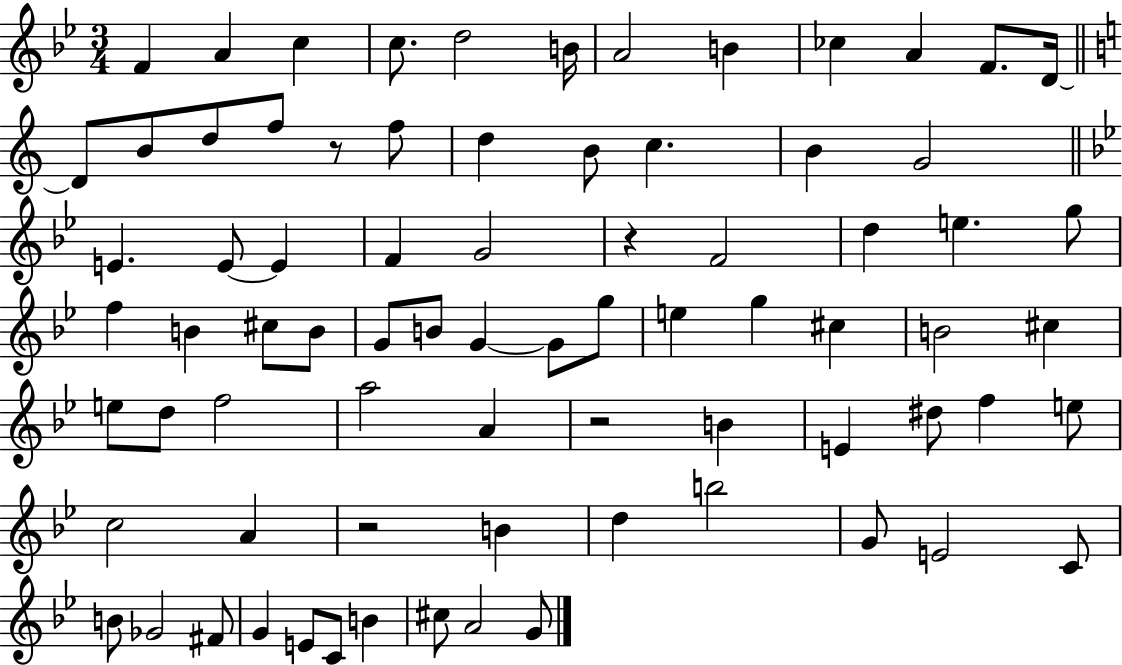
F4/q A4/q C5/q C5/e. D5/h B4/s A4/h B4/q Cb5/q A4/q F4/e. D4/s D4/e B4/e D5/e F5/e R/e F5/e D5/q B4/e C5/q. B4/q G4/h E4/q. E4/e E4/q F4/q G4/h R/q F4/h D5/q E5/q. G5/e F5/q B4/q C#5/e B4/e G4/e B4/e G4/q G4/e G5/e E5/q G5/q C#5/q B4/h C#5/q E5/e D5/e F5/h A5/h A4/q R/h B4/q E4/q D#5/e F5/q E5/e C5/h A4/q R/h B4/q D5/q B5/h G4/e E4/h C4/e B4/e Gb4/h F#4/e G4/q E4/e C4/e B4/q C#5/e A4/h G4/e